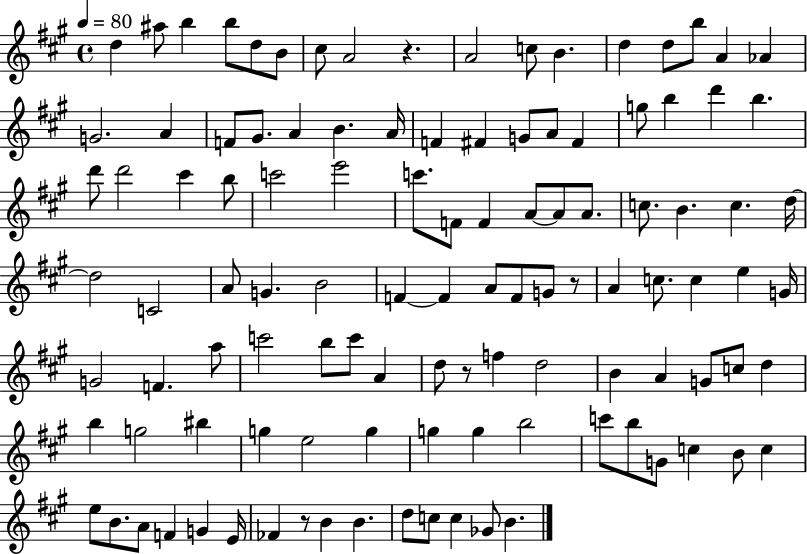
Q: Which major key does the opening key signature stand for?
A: A major